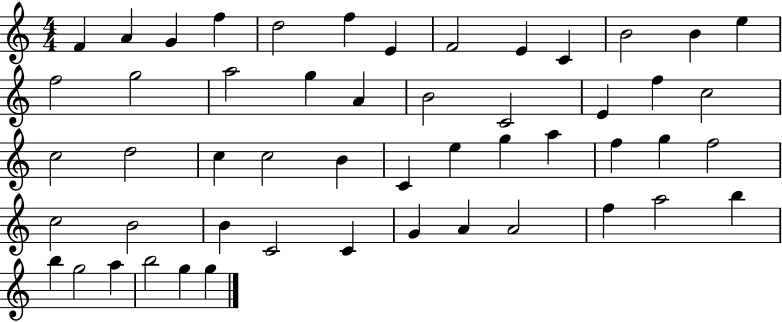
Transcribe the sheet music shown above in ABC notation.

X:1
T:
M:4/4
L:1/8
K:C
F2 A2 G2 f2 | d4 f2 E2 | F4 E2 C2 | B4 B2 e2 |
f4 g4 | a4 g2 A2 | B4 C4 | E2 f2 c4 |
c4 d4 | c2 c4 B2 | C2 e2 g2 a2 | f2 g2 f4 |
c4 B4 | B2 C4 C2 | G2 A2 A4 | f2 a4 b2 |
b2 g4 a2 | b4 g2 g2 |]